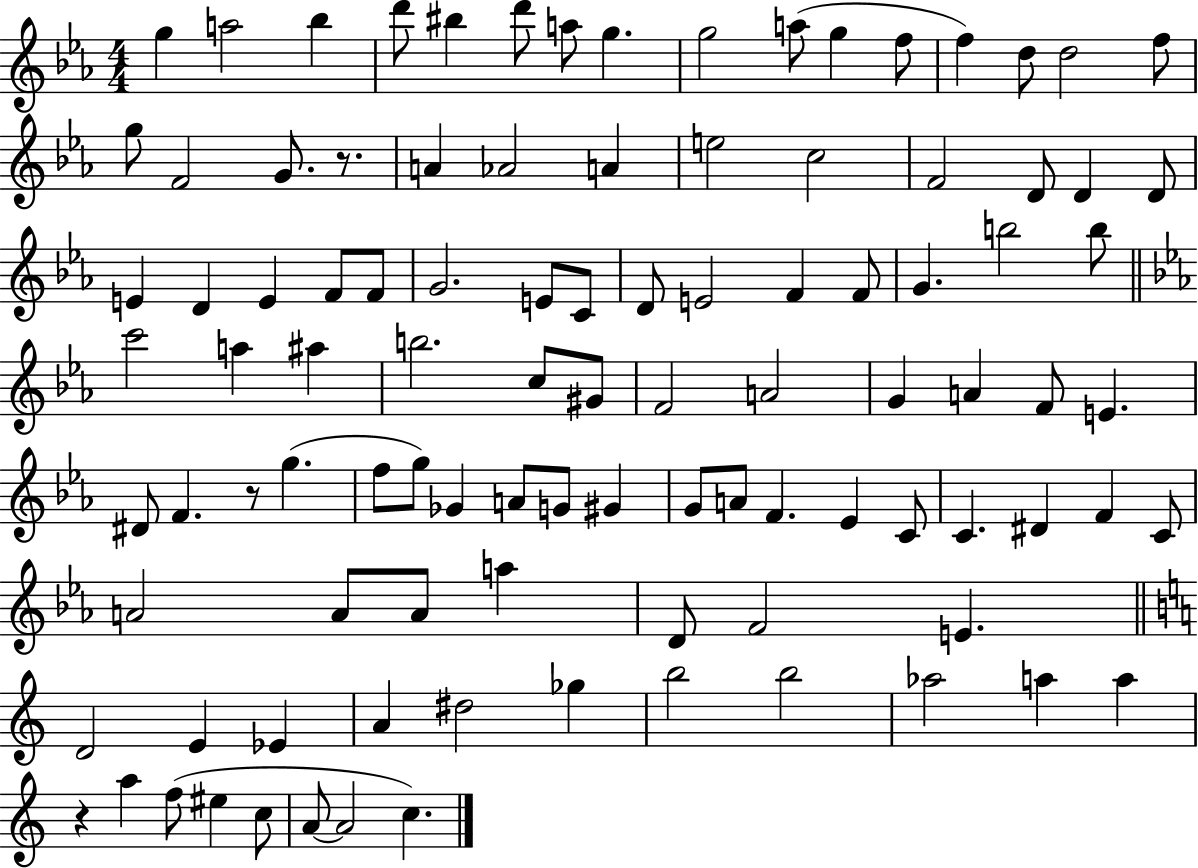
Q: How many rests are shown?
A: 3